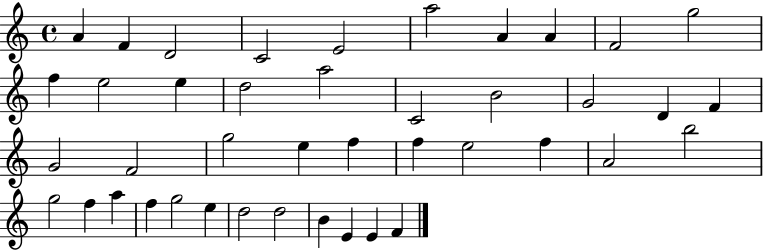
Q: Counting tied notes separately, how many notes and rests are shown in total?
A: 42